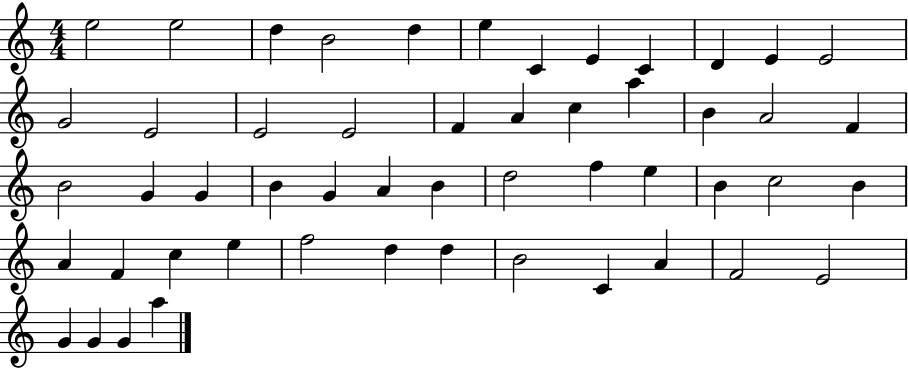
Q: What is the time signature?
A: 4/4